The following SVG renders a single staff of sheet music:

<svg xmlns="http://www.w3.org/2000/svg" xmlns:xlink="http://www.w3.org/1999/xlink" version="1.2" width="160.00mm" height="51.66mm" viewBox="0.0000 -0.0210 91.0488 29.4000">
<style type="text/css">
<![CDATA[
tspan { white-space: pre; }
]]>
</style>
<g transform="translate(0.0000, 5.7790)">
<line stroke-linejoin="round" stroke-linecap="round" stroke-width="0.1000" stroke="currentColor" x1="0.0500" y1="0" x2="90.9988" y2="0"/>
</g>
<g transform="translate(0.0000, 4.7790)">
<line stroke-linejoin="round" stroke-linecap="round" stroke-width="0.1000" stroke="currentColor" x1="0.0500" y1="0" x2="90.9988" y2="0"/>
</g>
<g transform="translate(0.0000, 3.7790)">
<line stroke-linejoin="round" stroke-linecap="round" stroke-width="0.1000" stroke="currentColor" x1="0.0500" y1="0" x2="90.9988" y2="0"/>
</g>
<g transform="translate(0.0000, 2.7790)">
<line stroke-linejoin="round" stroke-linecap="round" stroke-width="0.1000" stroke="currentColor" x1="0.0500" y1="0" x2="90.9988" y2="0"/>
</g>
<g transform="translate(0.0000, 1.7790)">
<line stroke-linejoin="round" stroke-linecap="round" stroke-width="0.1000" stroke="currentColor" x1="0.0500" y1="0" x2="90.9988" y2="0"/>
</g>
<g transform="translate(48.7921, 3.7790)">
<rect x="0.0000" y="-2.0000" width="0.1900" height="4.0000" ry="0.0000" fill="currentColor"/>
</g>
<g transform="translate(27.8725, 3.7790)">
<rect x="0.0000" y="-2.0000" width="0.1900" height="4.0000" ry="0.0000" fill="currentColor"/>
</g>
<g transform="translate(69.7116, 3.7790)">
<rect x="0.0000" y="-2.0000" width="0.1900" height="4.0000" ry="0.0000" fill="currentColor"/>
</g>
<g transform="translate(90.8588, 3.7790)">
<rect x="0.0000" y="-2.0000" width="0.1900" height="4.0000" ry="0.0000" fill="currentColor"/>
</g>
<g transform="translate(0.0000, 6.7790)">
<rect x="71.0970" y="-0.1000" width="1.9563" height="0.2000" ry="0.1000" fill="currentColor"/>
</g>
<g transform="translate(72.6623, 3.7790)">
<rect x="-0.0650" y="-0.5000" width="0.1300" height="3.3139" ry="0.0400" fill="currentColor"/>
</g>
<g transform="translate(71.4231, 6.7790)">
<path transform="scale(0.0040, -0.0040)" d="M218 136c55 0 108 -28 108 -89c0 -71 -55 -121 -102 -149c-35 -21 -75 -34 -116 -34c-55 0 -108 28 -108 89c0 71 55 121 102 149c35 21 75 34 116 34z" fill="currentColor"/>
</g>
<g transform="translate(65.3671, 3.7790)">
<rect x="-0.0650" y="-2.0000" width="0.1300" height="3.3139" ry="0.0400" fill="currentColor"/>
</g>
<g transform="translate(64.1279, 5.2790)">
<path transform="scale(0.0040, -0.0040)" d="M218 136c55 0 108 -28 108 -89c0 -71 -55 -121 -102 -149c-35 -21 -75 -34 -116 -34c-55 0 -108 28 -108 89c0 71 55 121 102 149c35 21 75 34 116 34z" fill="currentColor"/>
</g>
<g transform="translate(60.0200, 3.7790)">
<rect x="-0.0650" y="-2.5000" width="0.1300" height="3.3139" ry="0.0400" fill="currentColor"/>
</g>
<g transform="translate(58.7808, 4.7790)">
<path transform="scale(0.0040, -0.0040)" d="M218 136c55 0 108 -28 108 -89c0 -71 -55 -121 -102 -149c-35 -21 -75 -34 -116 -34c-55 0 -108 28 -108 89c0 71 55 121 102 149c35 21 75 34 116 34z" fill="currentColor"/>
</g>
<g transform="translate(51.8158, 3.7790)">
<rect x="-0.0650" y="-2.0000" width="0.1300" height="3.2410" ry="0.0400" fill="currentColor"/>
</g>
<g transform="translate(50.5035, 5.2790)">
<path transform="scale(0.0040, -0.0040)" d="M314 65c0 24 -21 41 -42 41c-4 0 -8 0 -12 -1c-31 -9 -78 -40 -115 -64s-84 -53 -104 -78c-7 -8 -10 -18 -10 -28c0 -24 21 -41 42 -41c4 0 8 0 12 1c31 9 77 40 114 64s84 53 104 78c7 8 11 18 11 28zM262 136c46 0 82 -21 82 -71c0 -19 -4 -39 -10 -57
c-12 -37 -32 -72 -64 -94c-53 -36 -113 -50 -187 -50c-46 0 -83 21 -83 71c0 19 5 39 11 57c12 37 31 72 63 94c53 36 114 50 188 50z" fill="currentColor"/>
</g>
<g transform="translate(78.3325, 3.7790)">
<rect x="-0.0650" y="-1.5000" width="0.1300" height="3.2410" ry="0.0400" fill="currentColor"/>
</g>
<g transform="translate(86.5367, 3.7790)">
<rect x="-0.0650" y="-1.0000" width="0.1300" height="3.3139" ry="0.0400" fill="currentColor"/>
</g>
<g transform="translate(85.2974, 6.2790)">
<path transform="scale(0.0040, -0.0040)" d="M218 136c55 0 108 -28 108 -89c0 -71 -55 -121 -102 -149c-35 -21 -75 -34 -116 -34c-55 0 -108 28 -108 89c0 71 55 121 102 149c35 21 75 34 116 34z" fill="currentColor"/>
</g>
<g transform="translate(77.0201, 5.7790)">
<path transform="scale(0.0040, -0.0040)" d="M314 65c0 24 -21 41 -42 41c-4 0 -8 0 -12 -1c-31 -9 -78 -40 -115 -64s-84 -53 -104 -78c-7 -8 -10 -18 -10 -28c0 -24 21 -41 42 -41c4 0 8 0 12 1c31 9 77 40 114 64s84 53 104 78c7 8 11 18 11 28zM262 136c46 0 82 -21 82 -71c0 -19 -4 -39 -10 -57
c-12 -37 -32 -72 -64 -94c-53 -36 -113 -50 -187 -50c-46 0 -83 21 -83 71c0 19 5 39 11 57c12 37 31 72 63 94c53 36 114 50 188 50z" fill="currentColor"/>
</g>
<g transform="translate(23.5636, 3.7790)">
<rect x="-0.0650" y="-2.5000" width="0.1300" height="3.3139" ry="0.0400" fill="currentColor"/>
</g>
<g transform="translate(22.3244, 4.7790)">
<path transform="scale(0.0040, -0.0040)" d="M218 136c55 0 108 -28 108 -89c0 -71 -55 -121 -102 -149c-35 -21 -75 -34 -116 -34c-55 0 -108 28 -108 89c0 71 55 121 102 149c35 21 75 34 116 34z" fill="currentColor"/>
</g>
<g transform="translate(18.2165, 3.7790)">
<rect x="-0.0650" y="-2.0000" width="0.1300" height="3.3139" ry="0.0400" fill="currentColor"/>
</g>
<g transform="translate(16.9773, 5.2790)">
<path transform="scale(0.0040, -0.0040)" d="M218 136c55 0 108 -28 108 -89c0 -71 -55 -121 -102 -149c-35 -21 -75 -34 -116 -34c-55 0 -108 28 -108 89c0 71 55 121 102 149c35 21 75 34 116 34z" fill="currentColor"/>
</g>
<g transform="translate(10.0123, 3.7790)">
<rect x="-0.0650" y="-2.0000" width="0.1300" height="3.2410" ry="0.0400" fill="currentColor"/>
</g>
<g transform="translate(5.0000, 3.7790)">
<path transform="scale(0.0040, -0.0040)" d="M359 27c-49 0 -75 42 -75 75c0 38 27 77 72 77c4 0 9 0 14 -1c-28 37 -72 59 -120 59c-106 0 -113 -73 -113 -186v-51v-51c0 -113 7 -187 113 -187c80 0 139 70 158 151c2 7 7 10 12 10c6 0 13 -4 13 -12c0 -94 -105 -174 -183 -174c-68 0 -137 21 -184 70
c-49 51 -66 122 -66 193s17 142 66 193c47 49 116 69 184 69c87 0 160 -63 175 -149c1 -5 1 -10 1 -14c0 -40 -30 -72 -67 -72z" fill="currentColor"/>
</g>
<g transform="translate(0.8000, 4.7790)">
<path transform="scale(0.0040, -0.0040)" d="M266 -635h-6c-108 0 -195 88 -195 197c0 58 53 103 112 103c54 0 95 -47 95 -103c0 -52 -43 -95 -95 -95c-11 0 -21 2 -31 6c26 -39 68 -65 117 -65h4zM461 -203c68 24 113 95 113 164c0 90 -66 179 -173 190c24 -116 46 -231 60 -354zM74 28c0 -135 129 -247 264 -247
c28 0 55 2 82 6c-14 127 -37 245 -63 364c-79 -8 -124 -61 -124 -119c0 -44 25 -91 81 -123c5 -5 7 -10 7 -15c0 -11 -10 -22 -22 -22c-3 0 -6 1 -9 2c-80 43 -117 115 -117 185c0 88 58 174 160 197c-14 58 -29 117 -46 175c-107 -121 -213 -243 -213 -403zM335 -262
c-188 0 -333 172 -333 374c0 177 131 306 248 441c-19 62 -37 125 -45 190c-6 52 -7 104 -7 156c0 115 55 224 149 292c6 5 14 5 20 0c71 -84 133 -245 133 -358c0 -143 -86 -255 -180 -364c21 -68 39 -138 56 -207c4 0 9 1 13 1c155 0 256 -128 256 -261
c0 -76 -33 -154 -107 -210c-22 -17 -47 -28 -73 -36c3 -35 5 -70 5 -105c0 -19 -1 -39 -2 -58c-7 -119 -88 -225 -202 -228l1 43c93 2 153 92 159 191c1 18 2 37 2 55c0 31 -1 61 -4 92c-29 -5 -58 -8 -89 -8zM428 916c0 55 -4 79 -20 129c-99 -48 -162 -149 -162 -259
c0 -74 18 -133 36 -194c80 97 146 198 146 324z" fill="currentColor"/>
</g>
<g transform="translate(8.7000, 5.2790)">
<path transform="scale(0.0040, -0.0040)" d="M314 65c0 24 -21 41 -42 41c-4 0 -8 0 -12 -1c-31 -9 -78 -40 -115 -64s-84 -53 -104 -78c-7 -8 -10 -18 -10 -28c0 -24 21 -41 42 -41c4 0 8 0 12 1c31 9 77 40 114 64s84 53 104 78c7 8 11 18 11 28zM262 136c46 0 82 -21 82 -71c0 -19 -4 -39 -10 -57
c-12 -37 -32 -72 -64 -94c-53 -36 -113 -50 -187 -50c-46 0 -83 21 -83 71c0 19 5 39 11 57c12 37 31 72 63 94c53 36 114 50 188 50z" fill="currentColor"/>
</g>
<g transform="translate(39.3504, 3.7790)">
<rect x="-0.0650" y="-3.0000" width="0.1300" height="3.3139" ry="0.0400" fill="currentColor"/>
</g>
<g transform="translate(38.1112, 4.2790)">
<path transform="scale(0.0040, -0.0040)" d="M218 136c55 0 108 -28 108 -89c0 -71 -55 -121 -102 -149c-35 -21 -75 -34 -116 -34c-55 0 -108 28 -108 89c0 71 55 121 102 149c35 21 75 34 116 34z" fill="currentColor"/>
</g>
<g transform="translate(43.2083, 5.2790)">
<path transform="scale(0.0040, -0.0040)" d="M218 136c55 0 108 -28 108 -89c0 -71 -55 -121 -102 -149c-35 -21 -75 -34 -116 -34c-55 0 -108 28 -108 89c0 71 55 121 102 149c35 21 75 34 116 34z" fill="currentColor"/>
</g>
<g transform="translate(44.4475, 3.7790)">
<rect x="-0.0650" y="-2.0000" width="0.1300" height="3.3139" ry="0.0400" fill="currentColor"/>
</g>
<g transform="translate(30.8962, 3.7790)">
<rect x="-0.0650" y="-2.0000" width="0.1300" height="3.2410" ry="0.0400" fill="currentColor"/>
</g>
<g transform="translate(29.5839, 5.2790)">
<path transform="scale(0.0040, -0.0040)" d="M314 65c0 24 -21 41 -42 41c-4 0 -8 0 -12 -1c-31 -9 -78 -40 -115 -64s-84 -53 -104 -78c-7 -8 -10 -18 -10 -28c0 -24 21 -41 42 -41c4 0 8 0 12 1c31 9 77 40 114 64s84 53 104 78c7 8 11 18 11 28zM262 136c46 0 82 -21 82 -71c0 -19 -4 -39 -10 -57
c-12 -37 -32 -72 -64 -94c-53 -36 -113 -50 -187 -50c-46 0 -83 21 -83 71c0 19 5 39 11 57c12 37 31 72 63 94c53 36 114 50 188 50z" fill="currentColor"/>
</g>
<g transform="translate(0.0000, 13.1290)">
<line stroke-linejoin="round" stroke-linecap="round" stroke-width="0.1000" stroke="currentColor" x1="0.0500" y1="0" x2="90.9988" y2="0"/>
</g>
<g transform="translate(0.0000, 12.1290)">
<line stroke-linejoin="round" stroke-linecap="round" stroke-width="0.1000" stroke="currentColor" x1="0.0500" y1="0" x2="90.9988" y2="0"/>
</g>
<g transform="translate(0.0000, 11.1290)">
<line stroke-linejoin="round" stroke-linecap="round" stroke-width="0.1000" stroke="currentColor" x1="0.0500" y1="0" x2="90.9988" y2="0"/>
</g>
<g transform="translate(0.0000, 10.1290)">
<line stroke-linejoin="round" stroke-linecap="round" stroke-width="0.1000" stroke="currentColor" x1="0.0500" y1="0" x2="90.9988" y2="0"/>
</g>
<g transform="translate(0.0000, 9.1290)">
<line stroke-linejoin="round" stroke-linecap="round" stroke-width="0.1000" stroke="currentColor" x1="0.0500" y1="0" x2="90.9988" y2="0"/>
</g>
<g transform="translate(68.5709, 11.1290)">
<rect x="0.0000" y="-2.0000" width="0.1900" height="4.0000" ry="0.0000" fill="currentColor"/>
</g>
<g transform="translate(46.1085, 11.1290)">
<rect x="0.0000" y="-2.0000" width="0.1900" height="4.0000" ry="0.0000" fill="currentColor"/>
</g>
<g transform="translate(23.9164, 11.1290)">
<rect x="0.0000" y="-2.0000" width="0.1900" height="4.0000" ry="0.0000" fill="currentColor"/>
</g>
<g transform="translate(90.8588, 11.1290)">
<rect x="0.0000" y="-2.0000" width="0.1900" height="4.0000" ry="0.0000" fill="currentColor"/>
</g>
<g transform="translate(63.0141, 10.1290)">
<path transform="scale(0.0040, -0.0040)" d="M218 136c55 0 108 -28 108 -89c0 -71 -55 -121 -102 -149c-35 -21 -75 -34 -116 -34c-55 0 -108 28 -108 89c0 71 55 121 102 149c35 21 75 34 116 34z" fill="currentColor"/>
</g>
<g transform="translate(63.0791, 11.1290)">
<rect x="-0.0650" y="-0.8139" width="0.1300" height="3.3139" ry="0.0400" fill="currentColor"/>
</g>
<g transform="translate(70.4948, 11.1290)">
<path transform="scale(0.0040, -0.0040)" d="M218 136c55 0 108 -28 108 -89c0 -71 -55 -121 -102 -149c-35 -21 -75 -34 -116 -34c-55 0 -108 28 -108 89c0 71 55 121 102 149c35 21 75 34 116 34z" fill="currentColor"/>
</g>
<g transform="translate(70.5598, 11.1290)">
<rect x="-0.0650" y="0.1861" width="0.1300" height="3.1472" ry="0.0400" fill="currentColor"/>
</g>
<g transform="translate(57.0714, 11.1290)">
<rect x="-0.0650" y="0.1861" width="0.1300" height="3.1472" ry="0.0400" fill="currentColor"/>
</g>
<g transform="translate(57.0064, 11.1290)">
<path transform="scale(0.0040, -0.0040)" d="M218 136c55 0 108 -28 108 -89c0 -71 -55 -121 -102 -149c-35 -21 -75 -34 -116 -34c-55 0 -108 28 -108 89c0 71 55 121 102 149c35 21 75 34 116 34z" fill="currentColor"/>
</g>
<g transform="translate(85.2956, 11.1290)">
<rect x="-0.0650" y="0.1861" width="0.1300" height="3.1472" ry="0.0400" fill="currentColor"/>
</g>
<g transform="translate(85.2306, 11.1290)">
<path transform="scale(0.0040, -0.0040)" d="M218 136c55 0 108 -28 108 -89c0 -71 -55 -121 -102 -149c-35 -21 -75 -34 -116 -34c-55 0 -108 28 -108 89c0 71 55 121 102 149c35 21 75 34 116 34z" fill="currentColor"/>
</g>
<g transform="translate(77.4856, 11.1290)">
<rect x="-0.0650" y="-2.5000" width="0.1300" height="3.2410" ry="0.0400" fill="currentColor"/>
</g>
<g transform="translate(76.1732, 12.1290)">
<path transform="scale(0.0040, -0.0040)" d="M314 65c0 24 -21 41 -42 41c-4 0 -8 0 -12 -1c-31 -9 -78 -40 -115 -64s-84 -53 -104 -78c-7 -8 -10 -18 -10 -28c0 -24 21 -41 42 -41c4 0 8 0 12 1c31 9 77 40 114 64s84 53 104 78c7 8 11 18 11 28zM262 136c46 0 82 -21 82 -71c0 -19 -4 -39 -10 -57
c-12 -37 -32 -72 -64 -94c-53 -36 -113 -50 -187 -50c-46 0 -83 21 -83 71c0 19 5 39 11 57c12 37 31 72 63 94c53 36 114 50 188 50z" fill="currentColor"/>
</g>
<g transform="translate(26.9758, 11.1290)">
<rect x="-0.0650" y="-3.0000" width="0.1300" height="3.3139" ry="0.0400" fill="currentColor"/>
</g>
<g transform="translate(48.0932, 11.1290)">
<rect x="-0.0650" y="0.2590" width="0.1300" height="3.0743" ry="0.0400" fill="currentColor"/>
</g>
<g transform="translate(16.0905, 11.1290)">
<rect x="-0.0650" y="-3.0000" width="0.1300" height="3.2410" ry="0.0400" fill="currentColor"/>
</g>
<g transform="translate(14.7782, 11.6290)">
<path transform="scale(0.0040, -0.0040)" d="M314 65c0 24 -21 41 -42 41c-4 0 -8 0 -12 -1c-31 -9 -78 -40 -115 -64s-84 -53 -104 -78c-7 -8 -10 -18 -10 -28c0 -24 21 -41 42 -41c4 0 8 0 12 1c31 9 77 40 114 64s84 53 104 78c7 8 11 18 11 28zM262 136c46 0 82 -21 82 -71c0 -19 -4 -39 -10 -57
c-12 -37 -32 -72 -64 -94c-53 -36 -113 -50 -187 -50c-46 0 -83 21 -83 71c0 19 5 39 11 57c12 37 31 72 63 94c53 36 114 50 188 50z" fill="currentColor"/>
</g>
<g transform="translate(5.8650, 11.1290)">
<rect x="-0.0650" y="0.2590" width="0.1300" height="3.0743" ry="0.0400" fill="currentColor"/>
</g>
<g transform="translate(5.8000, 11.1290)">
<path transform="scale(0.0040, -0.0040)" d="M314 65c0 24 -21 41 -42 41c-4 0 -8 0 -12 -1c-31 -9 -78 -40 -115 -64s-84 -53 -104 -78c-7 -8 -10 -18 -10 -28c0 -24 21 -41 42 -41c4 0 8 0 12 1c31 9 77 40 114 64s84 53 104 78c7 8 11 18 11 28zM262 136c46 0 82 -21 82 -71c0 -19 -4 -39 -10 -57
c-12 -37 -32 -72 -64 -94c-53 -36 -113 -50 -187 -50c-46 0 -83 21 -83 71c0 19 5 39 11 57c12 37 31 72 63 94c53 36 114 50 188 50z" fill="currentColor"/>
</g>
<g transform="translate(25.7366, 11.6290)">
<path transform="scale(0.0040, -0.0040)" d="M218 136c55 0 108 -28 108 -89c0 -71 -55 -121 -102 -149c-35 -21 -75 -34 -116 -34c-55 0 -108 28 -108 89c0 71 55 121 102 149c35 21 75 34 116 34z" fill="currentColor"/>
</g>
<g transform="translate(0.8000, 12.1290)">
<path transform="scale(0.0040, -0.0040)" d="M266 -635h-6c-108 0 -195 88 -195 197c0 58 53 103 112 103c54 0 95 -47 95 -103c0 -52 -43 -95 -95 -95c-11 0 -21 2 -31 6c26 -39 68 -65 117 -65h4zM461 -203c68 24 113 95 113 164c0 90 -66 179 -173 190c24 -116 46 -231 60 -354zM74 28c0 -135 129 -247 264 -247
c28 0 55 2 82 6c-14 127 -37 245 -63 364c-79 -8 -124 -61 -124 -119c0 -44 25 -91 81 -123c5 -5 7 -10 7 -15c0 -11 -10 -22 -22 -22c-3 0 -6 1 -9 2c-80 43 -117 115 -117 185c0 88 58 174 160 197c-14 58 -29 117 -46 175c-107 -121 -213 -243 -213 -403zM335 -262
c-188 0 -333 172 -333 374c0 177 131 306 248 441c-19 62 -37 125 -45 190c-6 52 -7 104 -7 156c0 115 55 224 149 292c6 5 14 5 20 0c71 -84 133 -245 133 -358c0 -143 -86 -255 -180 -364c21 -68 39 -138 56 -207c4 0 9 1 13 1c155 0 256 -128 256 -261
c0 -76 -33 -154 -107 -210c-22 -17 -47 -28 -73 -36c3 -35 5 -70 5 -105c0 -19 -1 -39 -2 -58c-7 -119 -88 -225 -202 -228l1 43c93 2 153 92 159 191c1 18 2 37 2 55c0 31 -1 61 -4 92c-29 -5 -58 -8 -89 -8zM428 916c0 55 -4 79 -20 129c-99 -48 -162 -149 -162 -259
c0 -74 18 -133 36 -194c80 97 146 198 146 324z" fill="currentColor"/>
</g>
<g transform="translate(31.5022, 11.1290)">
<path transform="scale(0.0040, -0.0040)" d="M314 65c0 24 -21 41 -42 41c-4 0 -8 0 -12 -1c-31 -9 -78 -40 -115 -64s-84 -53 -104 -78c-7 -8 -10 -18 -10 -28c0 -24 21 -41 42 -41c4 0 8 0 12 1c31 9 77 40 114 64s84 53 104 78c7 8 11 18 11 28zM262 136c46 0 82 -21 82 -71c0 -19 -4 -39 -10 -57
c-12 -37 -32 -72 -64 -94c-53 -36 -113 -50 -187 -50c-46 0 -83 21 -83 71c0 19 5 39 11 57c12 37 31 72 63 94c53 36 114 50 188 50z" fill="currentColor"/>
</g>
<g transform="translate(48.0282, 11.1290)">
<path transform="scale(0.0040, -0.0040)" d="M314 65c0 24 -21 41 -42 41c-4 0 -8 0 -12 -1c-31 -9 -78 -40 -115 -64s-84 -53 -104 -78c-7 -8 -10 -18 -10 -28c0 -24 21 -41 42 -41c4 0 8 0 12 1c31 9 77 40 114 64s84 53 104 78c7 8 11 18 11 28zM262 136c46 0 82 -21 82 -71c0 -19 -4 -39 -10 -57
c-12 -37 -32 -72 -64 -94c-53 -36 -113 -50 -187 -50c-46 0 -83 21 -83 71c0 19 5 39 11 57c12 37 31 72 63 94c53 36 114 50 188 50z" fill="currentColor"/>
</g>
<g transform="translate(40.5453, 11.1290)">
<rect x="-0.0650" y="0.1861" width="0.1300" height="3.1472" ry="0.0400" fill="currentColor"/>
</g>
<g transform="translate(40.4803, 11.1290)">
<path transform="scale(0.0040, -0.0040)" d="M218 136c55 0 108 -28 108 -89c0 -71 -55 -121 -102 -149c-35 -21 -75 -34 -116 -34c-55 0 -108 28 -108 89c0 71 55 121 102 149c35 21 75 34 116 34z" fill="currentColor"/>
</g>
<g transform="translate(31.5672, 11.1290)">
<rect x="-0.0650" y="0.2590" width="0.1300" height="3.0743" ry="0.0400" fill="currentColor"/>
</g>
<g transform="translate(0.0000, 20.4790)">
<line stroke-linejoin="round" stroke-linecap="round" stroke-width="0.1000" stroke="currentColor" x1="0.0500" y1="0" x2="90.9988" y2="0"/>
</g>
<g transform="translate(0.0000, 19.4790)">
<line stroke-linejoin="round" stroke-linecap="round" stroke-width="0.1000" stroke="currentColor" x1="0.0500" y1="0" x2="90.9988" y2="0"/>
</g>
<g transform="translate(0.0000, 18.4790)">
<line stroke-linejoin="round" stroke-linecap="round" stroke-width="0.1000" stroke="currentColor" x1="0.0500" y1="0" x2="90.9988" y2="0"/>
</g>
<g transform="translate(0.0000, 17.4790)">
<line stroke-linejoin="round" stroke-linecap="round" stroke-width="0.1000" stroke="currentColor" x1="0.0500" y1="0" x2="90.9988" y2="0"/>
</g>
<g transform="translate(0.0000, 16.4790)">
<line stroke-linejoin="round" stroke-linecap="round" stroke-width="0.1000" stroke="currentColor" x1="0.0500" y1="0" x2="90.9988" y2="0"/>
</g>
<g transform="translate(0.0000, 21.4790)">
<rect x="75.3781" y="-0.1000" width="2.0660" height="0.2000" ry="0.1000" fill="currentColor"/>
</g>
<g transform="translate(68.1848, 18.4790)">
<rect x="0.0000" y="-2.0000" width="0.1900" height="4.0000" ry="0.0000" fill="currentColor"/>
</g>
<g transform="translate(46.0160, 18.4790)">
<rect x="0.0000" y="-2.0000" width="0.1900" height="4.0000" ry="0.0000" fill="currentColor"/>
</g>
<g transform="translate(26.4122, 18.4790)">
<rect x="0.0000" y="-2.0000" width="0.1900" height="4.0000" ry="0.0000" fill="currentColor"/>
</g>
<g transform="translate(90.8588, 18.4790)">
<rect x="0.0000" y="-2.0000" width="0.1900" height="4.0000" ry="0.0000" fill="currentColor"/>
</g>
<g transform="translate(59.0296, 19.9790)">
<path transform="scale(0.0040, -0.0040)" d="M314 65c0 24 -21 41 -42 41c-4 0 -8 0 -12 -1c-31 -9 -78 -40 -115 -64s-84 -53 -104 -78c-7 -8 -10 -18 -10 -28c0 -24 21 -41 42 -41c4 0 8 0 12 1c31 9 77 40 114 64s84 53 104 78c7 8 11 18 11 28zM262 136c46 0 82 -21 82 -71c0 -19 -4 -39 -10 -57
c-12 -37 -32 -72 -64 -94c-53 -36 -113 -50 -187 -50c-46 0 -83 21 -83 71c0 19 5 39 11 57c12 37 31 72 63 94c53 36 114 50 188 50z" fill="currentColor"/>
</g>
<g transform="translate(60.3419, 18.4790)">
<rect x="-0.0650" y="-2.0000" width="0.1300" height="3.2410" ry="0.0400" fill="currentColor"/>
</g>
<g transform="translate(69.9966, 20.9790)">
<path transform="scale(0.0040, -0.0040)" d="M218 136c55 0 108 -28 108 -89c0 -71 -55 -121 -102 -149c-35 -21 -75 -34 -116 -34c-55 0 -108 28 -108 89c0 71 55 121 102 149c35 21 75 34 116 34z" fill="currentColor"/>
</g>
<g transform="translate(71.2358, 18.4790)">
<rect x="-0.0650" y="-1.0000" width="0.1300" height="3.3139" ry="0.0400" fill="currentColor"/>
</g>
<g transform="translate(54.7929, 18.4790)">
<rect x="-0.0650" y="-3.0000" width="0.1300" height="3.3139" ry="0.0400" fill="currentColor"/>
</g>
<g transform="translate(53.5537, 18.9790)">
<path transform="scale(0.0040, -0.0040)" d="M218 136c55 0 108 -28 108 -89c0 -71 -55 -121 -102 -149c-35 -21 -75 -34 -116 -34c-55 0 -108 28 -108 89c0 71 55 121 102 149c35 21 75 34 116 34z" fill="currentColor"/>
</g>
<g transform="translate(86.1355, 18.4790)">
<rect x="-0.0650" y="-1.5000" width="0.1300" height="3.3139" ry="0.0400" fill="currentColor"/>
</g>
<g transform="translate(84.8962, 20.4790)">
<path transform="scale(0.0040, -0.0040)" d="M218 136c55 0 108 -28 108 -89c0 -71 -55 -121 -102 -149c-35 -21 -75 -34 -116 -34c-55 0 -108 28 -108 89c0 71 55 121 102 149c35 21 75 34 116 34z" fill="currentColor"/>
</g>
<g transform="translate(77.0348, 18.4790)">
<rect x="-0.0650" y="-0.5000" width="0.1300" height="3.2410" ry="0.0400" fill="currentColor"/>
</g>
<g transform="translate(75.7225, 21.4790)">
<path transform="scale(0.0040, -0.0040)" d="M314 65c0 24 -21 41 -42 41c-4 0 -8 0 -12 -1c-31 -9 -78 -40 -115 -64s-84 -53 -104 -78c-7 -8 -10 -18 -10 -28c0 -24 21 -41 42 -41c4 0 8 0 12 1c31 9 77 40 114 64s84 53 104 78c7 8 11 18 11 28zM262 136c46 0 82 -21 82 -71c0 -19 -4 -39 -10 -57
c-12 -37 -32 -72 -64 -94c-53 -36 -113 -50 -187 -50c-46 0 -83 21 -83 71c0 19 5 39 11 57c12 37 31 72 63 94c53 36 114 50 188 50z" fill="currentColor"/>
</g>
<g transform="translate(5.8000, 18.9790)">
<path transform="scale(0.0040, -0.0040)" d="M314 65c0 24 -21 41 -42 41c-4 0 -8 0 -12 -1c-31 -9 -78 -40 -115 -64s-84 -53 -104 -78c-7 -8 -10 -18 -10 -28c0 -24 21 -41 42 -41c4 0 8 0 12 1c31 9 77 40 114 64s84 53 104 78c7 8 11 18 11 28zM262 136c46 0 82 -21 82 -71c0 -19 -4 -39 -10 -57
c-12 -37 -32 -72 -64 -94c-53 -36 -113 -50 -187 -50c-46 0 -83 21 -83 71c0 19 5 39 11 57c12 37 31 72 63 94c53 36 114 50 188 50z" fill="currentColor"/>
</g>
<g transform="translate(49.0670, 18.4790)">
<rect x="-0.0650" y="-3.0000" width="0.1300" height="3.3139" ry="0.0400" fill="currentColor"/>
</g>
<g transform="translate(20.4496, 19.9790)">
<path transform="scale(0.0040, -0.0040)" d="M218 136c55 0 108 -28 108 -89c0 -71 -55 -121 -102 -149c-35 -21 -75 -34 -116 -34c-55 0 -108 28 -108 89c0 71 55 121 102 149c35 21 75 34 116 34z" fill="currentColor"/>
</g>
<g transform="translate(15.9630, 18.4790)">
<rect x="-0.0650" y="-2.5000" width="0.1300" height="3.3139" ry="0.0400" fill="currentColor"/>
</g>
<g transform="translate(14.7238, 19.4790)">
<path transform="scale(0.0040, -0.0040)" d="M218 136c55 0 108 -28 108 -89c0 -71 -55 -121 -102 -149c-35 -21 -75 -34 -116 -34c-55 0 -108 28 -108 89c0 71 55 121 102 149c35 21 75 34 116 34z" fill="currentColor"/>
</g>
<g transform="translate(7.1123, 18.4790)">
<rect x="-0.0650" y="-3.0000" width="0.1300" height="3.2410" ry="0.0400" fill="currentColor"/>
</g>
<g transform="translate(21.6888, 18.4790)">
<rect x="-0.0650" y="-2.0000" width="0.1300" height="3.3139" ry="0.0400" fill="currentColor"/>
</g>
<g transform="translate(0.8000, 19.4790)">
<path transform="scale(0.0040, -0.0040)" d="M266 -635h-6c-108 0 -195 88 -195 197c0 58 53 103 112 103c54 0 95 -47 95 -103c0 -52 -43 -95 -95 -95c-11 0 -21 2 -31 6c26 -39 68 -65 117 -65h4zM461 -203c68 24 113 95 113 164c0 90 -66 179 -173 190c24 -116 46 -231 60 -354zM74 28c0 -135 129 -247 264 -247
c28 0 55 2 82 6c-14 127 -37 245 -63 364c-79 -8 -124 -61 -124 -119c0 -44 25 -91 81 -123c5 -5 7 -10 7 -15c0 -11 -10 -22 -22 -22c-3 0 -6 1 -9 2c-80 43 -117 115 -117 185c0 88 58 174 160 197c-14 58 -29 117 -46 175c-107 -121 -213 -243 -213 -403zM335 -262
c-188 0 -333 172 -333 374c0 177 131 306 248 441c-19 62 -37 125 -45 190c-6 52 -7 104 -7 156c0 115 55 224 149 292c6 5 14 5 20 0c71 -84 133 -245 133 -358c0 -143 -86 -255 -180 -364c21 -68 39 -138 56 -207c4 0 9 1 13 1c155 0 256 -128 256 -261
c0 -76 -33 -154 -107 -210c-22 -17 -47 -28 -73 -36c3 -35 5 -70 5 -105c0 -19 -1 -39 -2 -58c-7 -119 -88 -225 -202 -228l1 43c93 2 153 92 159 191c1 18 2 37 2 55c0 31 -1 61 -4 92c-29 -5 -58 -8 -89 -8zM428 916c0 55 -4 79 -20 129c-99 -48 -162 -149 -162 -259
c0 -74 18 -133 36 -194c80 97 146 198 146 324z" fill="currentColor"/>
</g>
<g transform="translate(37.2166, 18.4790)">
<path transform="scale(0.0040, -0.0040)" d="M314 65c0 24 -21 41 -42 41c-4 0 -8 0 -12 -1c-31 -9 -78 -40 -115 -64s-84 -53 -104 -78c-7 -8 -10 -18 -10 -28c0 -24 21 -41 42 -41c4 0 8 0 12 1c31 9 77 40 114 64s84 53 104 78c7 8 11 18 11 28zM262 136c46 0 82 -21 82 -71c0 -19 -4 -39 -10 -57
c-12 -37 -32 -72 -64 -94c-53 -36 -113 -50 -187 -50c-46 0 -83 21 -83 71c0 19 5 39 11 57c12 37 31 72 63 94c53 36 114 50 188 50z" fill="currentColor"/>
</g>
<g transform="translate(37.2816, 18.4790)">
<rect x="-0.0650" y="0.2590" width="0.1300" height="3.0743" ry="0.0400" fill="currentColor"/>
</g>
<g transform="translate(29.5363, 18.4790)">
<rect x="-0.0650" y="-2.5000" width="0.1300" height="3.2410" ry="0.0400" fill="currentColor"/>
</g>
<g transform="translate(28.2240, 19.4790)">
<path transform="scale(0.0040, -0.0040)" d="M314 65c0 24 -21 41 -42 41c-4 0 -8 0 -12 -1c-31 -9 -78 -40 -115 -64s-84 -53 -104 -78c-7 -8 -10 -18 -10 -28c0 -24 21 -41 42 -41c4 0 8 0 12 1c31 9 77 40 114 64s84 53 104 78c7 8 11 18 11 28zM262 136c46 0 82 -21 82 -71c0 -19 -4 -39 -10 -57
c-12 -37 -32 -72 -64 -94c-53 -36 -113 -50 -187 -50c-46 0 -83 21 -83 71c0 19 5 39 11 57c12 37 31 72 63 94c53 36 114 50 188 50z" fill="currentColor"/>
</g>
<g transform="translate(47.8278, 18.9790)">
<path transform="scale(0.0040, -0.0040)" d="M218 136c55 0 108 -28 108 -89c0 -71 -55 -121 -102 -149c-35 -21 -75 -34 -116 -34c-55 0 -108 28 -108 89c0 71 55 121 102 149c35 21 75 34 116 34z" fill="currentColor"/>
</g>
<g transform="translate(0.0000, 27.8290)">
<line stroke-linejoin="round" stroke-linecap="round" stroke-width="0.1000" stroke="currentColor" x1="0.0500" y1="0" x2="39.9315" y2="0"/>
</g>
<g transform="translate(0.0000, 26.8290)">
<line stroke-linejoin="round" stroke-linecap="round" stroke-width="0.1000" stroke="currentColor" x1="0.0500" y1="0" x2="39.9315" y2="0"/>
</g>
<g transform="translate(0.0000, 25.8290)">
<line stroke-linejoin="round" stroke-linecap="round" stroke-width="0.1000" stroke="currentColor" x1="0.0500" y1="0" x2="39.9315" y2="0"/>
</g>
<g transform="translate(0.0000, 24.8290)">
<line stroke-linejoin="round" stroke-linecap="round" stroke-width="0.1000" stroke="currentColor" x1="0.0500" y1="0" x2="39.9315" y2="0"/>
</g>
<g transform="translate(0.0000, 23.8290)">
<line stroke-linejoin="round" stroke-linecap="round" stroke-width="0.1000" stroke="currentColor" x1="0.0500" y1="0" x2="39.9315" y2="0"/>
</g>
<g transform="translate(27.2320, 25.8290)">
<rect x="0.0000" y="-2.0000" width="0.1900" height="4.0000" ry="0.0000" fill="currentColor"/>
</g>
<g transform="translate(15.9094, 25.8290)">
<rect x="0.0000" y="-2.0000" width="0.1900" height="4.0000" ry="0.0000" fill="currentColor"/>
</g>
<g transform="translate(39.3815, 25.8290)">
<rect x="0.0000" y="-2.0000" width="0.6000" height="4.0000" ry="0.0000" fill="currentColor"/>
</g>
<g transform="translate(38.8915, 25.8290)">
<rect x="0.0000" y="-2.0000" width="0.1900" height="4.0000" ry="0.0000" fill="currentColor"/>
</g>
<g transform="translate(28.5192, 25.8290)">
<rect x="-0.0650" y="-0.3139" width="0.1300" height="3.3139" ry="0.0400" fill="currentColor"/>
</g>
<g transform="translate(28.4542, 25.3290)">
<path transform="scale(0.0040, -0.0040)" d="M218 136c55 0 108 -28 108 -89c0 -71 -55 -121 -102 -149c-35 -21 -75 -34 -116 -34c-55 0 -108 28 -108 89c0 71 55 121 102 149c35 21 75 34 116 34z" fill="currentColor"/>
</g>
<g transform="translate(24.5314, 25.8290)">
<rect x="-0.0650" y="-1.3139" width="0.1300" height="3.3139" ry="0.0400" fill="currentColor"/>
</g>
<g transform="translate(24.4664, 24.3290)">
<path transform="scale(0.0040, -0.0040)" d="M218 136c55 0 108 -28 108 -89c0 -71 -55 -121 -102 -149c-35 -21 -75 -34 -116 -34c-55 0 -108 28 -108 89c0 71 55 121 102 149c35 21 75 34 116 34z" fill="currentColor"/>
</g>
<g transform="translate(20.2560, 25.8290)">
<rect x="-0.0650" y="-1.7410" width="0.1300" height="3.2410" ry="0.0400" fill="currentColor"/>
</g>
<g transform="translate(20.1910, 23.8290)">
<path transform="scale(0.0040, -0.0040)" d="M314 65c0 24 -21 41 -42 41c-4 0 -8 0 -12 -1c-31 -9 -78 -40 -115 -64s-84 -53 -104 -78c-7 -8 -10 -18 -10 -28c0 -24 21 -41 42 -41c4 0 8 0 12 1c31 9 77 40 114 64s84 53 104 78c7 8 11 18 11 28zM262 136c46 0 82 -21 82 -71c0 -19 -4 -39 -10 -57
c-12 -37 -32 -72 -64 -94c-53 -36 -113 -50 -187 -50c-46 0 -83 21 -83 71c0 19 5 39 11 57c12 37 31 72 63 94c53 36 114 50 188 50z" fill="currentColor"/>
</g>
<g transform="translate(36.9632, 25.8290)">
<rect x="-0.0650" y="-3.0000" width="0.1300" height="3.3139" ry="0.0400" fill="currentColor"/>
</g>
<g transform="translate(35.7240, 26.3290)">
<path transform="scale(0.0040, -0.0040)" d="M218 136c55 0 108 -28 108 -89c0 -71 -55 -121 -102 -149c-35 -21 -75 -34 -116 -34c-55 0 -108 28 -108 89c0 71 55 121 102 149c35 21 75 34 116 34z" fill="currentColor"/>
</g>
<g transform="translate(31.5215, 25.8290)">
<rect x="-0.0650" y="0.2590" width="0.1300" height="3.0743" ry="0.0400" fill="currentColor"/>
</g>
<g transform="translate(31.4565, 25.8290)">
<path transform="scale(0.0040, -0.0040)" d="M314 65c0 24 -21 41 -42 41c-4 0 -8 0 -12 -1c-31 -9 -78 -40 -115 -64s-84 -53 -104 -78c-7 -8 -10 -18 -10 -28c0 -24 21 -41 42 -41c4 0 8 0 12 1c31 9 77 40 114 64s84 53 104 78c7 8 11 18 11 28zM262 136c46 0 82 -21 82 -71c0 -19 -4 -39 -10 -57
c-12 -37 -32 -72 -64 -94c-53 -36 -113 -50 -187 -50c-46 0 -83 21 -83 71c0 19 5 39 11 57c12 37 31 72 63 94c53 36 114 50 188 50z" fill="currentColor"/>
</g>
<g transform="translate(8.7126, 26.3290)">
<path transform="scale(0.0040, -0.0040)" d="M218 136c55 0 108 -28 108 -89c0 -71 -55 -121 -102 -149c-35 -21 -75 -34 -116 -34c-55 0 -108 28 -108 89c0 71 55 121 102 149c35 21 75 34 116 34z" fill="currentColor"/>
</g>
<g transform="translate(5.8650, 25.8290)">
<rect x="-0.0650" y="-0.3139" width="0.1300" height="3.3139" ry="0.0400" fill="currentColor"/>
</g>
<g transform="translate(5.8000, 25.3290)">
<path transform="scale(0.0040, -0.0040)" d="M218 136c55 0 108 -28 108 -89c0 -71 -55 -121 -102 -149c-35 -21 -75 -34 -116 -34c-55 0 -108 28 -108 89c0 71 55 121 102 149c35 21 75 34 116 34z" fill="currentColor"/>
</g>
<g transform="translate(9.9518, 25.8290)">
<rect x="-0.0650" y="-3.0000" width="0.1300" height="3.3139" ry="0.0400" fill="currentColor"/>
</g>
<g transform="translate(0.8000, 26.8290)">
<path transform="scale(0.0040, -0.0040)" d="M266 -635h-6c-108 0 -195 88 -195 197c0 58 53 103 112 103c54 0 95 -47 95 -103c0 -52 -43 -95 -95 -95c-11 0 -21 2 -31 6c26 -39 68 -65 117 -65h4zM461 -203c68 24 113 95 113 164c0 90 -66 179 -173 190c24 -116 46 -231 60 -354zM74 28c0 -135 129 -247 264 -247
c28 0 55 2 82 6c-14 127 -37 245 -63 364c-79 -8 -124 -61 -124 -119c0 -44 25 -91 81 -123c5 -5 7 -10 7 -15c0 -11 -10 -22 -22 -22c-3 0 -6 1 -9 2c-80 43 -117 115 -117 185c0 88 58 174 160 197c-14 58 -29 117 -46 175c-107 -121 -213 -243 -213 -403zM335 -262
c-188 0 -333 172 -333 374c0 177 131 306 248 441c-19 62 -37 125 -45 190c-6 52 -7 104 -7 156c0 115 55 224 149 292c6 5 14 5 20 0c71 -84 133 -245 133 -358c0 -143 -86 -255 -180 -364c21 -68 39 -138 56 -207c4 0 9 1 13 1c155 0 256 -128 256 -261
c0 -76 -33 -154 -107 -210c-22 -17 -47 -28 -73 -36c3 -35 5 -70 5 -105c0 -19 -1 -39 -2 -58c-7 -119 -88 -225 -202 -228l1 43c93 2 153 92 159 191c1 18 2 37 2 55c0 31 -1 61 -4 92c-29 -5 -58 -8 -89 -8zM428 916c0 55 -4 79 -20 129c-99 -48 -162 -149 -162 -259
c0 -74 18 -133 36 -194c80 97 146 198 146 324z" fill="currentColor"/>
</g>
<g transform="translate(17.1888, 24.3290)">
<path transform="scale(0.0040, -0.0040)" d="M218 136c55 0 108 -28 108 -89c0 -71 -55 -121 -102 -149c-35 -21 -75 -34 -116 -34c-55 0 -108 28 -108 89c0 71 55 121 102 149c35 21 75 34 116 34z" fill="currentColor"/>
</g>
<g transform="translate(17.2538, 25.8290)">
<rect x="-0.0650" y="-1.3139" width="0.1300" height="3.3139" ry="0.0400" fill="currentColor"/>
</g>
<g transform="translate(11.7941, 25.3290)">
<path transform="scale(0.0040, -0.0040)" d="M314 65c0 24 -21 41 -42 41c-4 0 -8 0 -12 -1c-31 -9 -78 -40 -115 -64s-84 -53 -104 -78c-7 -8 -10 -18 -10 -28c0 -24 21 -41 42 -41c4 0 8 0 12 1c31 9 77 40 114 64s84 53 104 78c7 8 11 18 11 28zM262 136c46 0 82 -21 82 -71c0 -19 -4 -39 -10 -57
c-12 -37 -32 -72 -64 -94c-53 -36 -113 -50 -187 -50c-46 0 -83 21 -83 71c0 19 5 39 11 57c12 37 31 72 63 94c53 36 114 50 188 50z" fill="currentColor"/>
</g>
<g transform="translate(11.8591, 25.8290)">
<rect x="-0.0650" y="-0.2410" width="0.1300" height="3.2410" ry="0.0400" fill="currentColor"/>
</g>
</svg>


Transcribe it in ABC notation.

X:1
T:
M:C
L:1/8
K:C
F4 F2 G2 | F4 A2 F2 | F4 G2 F2 | C2 E4 D2 |
B4 A4 | A2 B4 B2 | B4 B2 d2 | B2 G4 B2 |
A4 G2 F2 | G4 B4 | A2 A2 F4 | D2 C4 E2 |
c2 A2 c4 | e2 f4 e2 | c2 B4 A2 |]